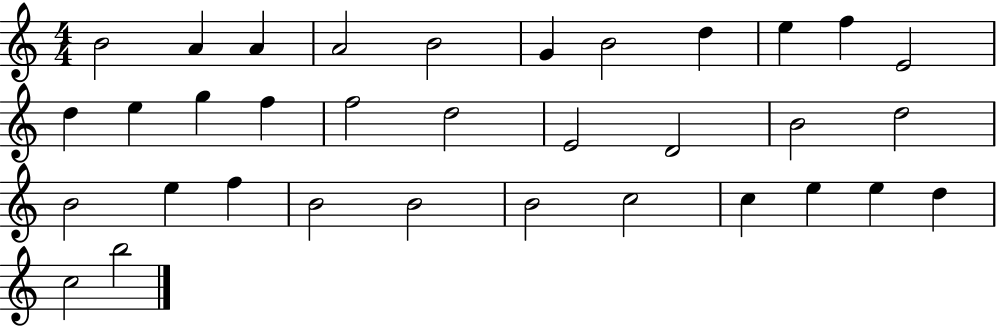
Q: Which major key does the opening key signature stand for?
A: C major